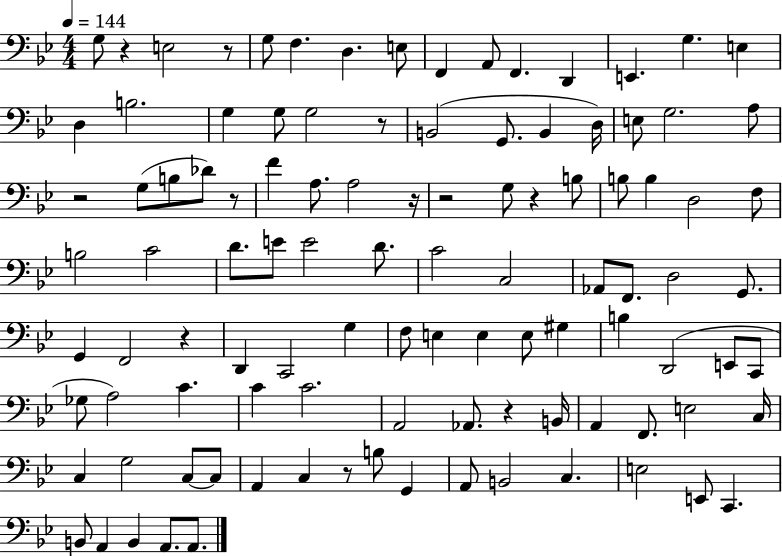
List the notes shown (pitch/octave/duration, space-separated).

G3/e R/q E3/h R/e G3/e F3/q. D3/q. E3/e F2/q A2/e F2/q. D2/q E2/q. G3/q. E3/q D3/q B3/h. G3/q G3/e G3/h R/e B2/h G2/e. B2/q D3/s E3/e G3/h. A3/e R/h G3/e B3/e Db4/e R/e F4/q A3/e. A3/h R/s R/h G3/e R/q B3/e B3/e B3/q D3/h F3/e B3/h C4/h D4/e. E4/e E4/h D4/e. C4/h C3/h Ab2/e F2/e. D3/h G2/e. G2/q F2/h R/q D2/q C2/h G3/q F3/e E3/q E3/q E3/e G#3/q B3/q D2/h E2/e C2/e Gb3/e A3/h C4/q. C4/q C4/h. A2/h Ab2/e. R/q B2/s A2/q F2/e. E3/h C3/s C3/q G3/h C3/e C3/e A2/q C3/q R/e B3/e G2/q A2/e B2/h C3/q. E3/h E2/e C2/q. B2/e A2/q B2/q A2/e. A2/e.